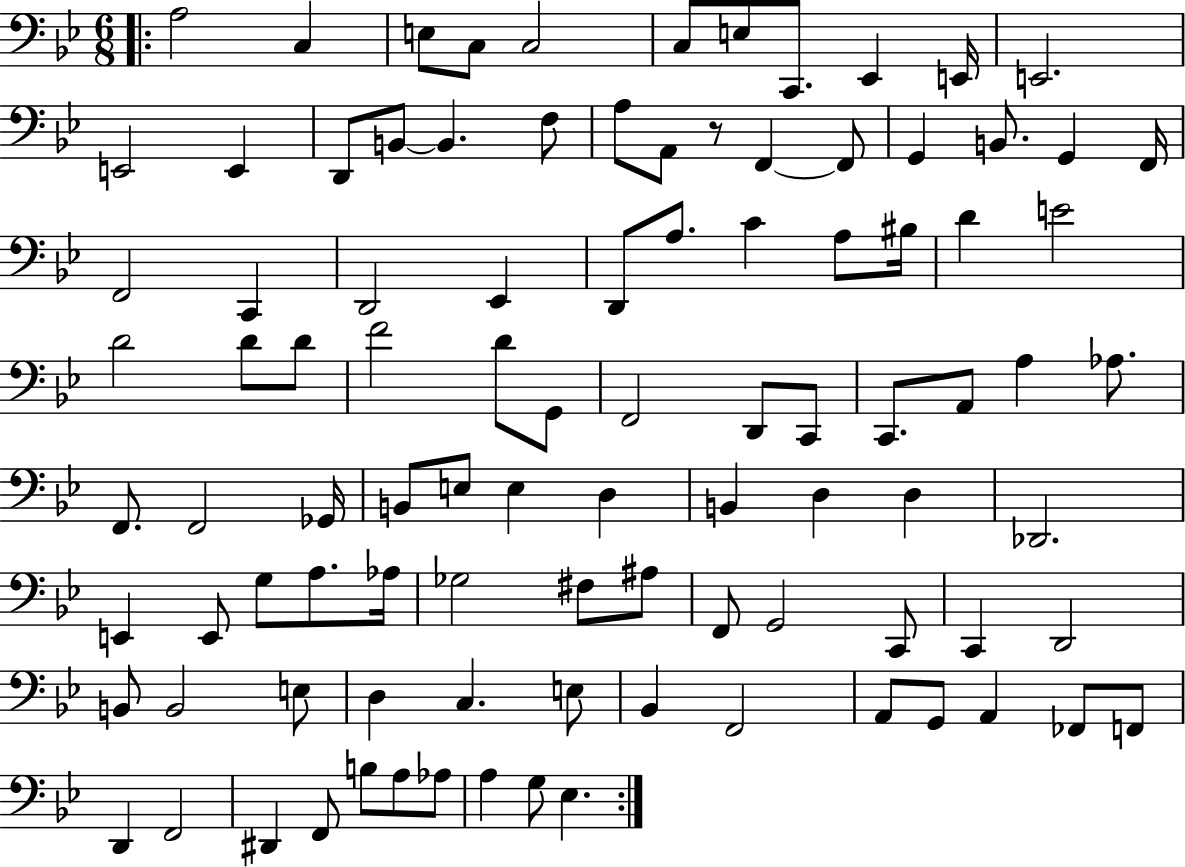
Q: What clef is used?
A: bass